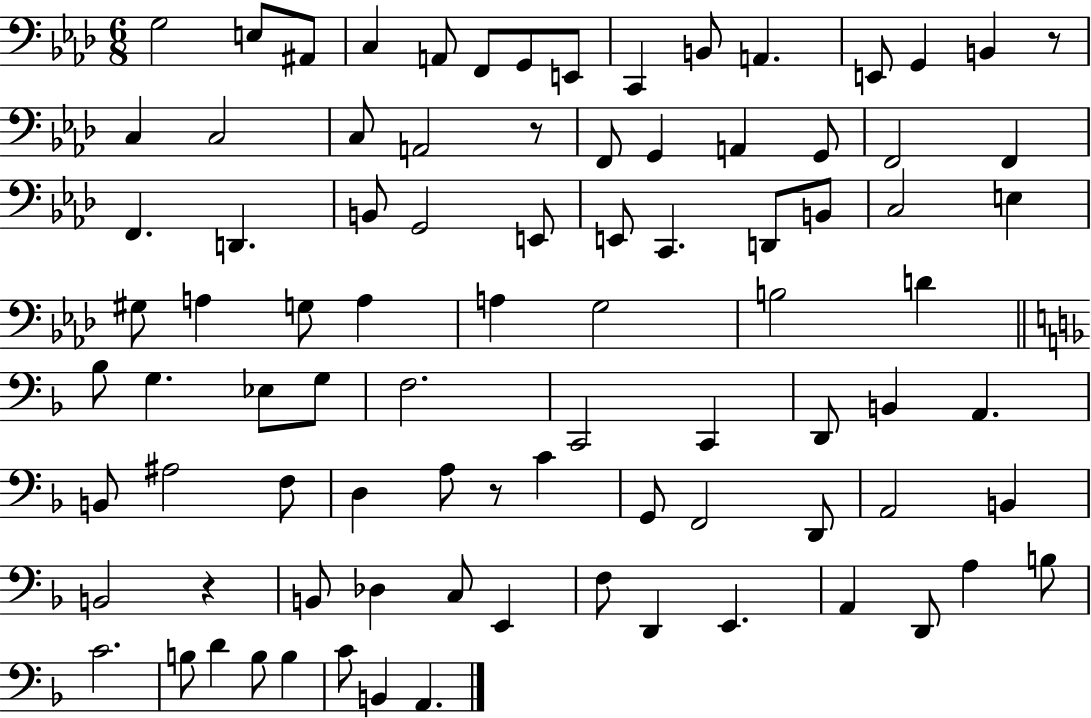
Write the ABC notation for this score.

X:1
T:
M:6/8
L:1/8
K:Ab clef=bass
G,4 =E, ^A,, | C,2 =A,, F,, G,, =E,, | C,,2 =B,, =A,,3 | =E,, G,,2 =B,,2 z |
C,2 C,4 | C, =A,,4 z | F,, G,,2 =A,,2 G,, | F,,4 F,,2 |
F,,3 =D,,3 | =B,, G,,4 =E,, | =E,, C,,3 =D,, =B,, | C,4 =E,2 |
^G, =A,2 =G, =A,2 | =A,2 G,4 | =B,4 =D2 ||
K:F clef=bass
B, G,3 _E, G, | F,6 | C,,4 C,,2 | D,, =B,,2 A,,3 |
=B,, ^A,4 F, | D,2 A, z C2 | G,, F,,4 D,, | A,,4 =B,,2 |
=B,,4 z2 | =B,, _D,2 C, E,,2 | F, D,,2 E,,3 | A,,2 D,, A,2 =B, |
C6 | =B, D2 =B, =B,2 | C =B,,2 A,,3 |]